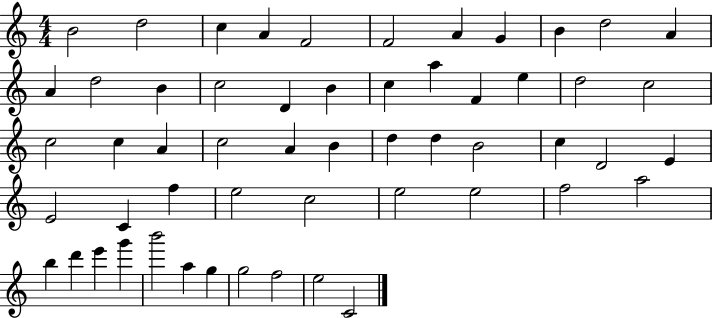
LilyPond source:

{
  \clef treble
  \numericTimeSignature
  \time 4/4
  \key c \major
  b'2 d''2 | c''4 a'4 f'2 | f'2 a'4 g'4 | b'4 d''2 a'4 | \break a'4 d''2 b'4 | c''2 d'4 b'4 | c''4 a''4 f'4 e''4 | d''2 c''2 | \break c''2 c''4 a'4 | c''2 a'4 b'4 | d''4 d''4 b'2 | c''4 d'2 e'4 | \break e'2 c'4 f''4 | e''2 c''2 | e''2 e''2 | f''2 a''2 | \break b''4 d'''4 e'''4 g'''4 | b'''2 a''4 g''4 | g''2 f''2 | e''2 c'2 | \break \bar "|."
}